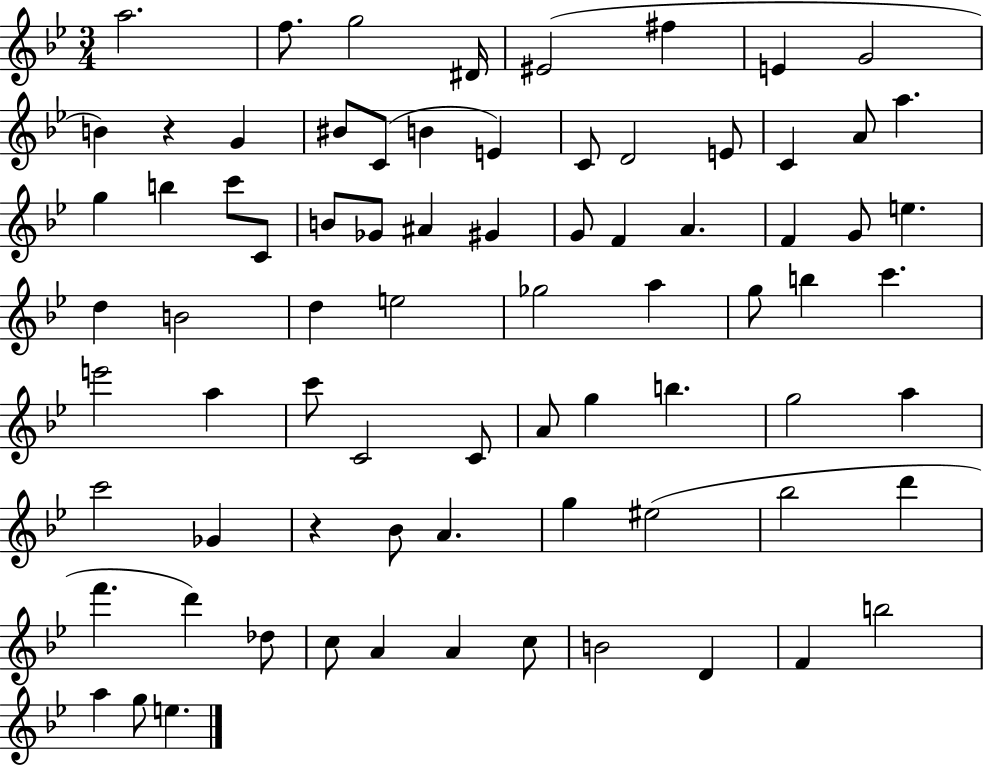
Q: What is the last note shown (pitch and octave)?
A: E5